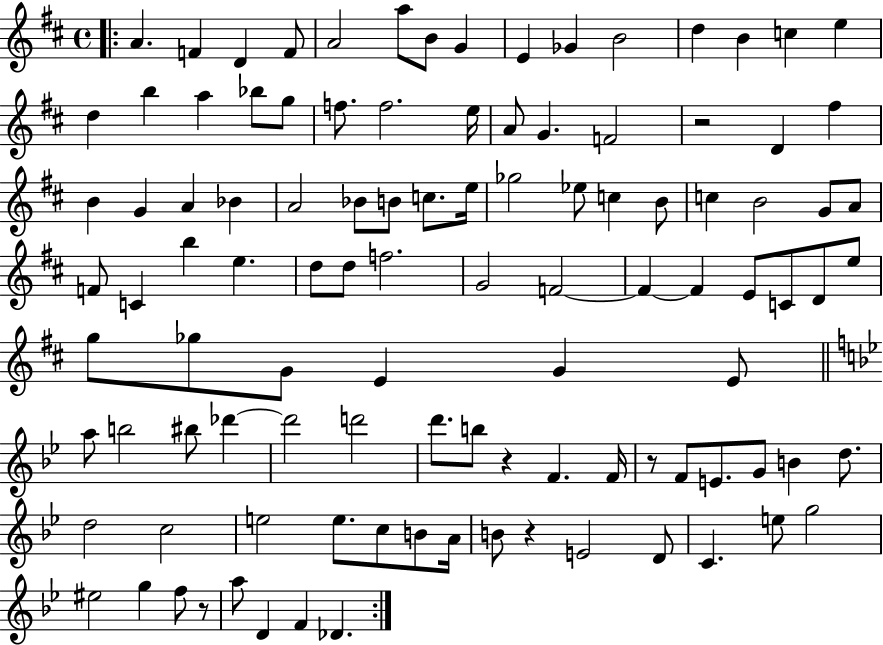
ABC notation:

X:1
T:
M:C
L:1/8
K:D
|: A3 =F2 D2 =F | A4 a B G2 | E2 _G2 B4 | d2 B2 =c2 e2 |
d2 b2 a2 _b g | =f3/2 =f6 e/2 | A G3 =F4 | z4 D2 f2 |
B2 G2 A2 _B2 | A4 _B =B =c3/2 e/2 | _g4 _e =c2 B | =c2 B4 G A |
=F =C2 b2 e3 | d d =f6 | G4 =F4- | =F2- =F2 E =C D e |
g _g =G E2 =G2 E ||
K:Bb
a =b4 ^b _d'2- | _d'4 =d'4 | d'3/2 =b z2 F3 F/2 | z F =E3/2 G =B2 d3/2 |
d4 c4 | =e4 =e3/2 c =B A/2 | =B z2 =E4 D | C3 =e g4 |
^e4 g2 f z | a D2 F2 _D3 :|